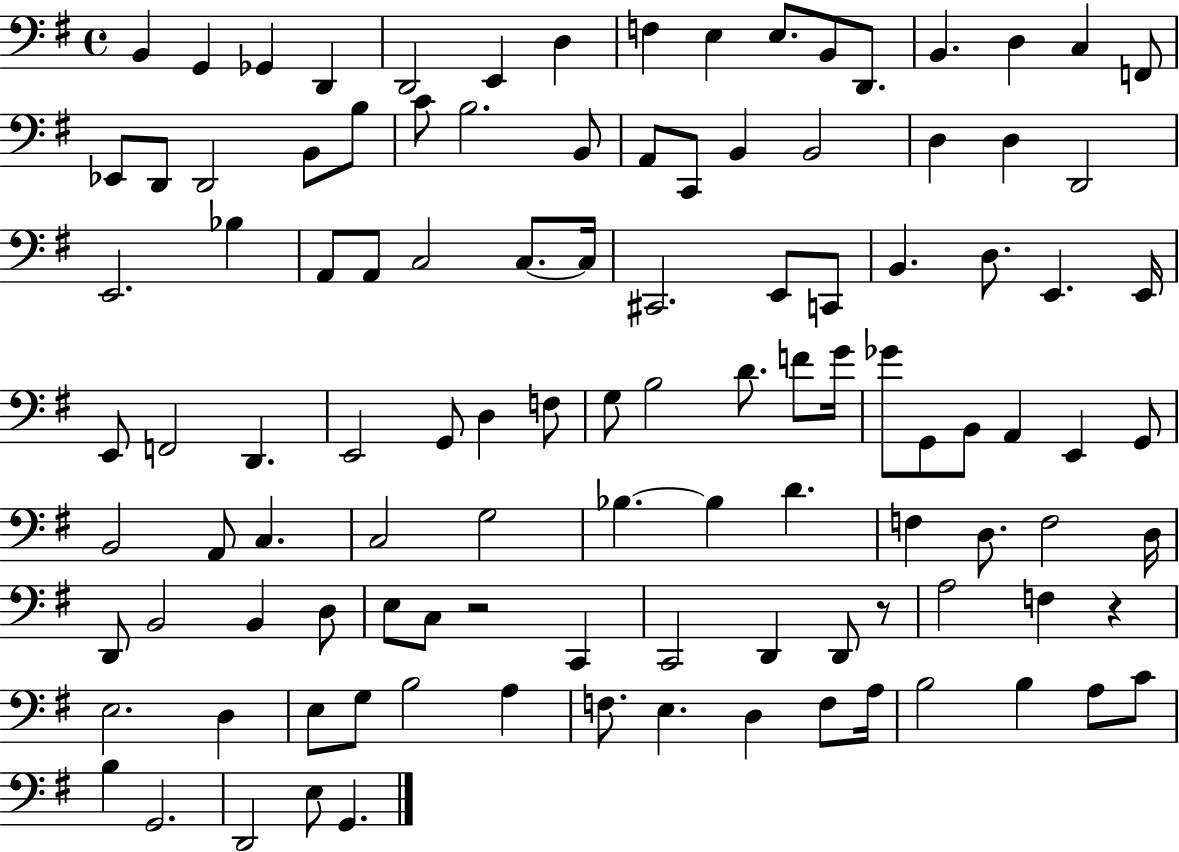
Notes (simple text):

B2/q G2/q Gb2/q D2/q D2/h E2/q D3/q F3/q E3/q E3/e. B2/e D2/e. B2/q. D3/q C3/q F2/e Eb2/e D2/e D2/h B2/e B3/e C4/e B3/h. B2/e A2/e C2/e B2/q B2/h D3/q D3/q D2/h E2/h. Bb3/q A2/e A2/e C3/h C3/e. C3/s C#2/h. E2/e C2/e B2/q. D3/e. E2/q. E2/s E2/e F2/h D2/q. E2/h G2/e D3/q F3/e G3/e B3/h D4/e. F4/e G4/s Gb4/e G2/e B2/e A2/q E2/q G2/e B2/h A2/e C3/q. C3/h G3/h Bb3/q. Bb3/q D4/q. F3/q D3/e. F3/h D3/s D2/e B2/h B2/q D3/e E3/e C3/e R/h C2/q C2/h D2/q D2/e R/e A3/h F3/q R/q E3/h. D3/q E3/e G3/e B3/h A3/q F3/e. E3/q. D3/q F3/e A3/s B3/h B3/q A3/e C4/e B3/q G2/h. D2/h E3/e G2/q.